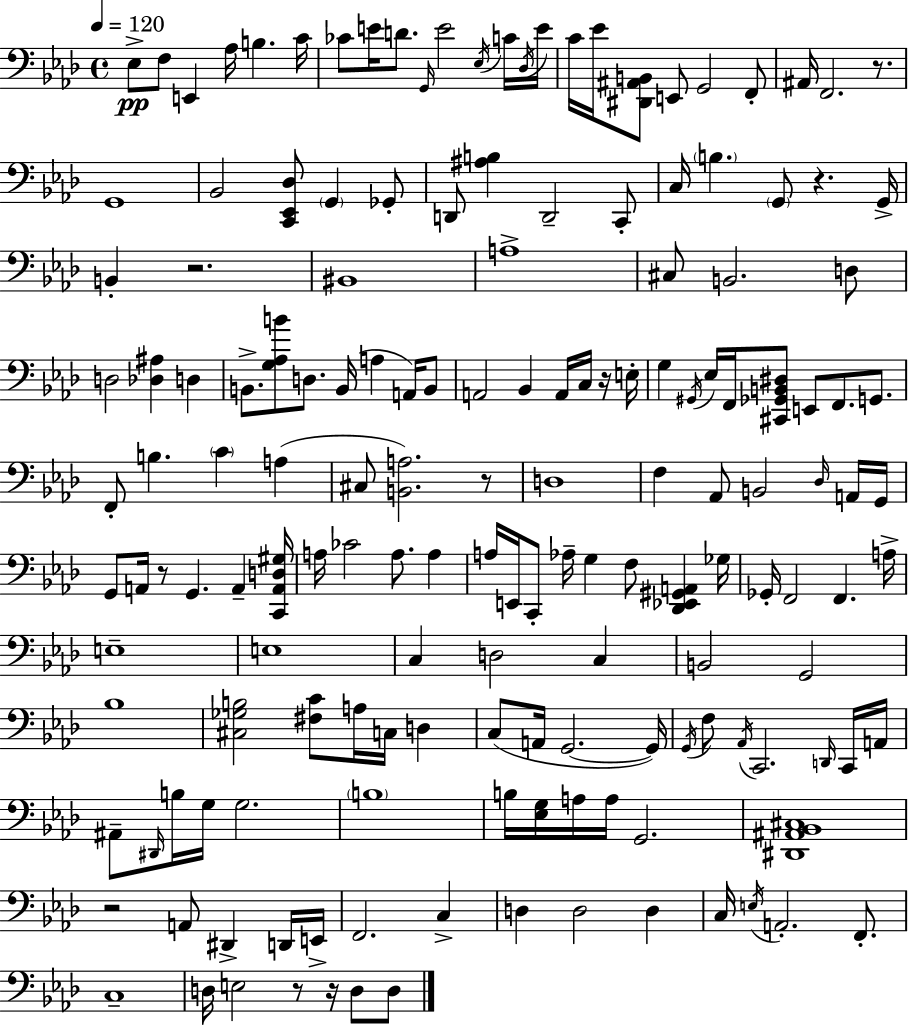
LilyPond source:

{
  \clef bass
  \time 4/4
  \defaultTimeSignature
  \key f \minor
  \tempo 4 = 120
  ees8->\pp f8 e,4 aes16 b4. c'16 | ces'8 e'16 d'8. \grace { g,16 } e'2 \acciaccatura { ees16 } c'16 \acciaccatura { des16 } e'16 | c'16 ees'16 <dis, ais, b,>8 e,8 g,2 f,8-. | ais,16 f,2. r8. | \break g,1 | bes,2 <c, ees, des>8 \parenthesize g,4 ges,8-. | d,8 <ais b>4 d,2-- c,8-. | c16 \parenthesize b4. \parenthesize g,8 r4. g,16-> | \break b,4-. r2. | bis,1 | a1-> | cis8 b,2. d8 | \break d2 <des ais>4 d4 | b,8.-> <g aes b'>8 d8. b,16( a4 a,16) b,8 | a,2 bes,4 a,16 c16 r16 e16-. | g4 \acciaccatura { gis,16 } ees16 f,16 <cis, ges, b, dis>8 e,8 f,8. g,8. | \break f,8-. b4. \parenthesize c'4 a4( | cis8 <b, a>2.) r8 | d1 | f4 aes,8 b,2 \grace { des16 } a,16 g,16 | \break g,8 a,16 r8 g,4. a,4-- <c, a, d gis>16 | a16 ces'2 a8. a4 | a16 e,16 c,8-. aes16-- g4 f8 <des, ees, gis, a,>4 ges16 | ges,16-. f,2 f,4. a16-> | \break e1-- | e1 | c4 d2 c4 | b,2 g,2 | \break bes1 | <cis ges b>2 <fis c'>8 a16 c16 d4 | c8( a,16 g,2.~ g,16) | \acciaccatura { g,16 } f8 \acciaccatura { aes,16 } c,2. \grace { d,16 } c,16 a,16 | \break ais,8-- \grace { dis,16 } b16 g16 g2. | \parenthesize b1 | b16 <ees g>16 a16 a16 g,2. | <dis, ais, bes, cis>1 | \break r2 a,8 dis,4-> d,16 e,16-> | f,2. c4-> | d4 d2 d4 | c16 \acciaccatura { e16 } a,2.-. f,8.-. | \break c1-- | d16 e2 r8 r16 d8 d8 | \bar "|."
}